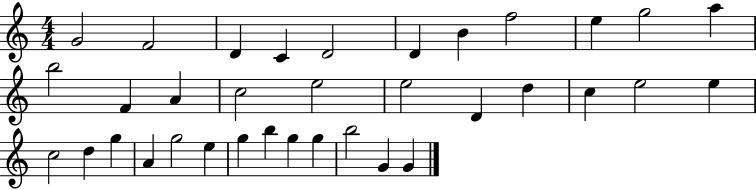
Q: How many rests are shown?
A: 0